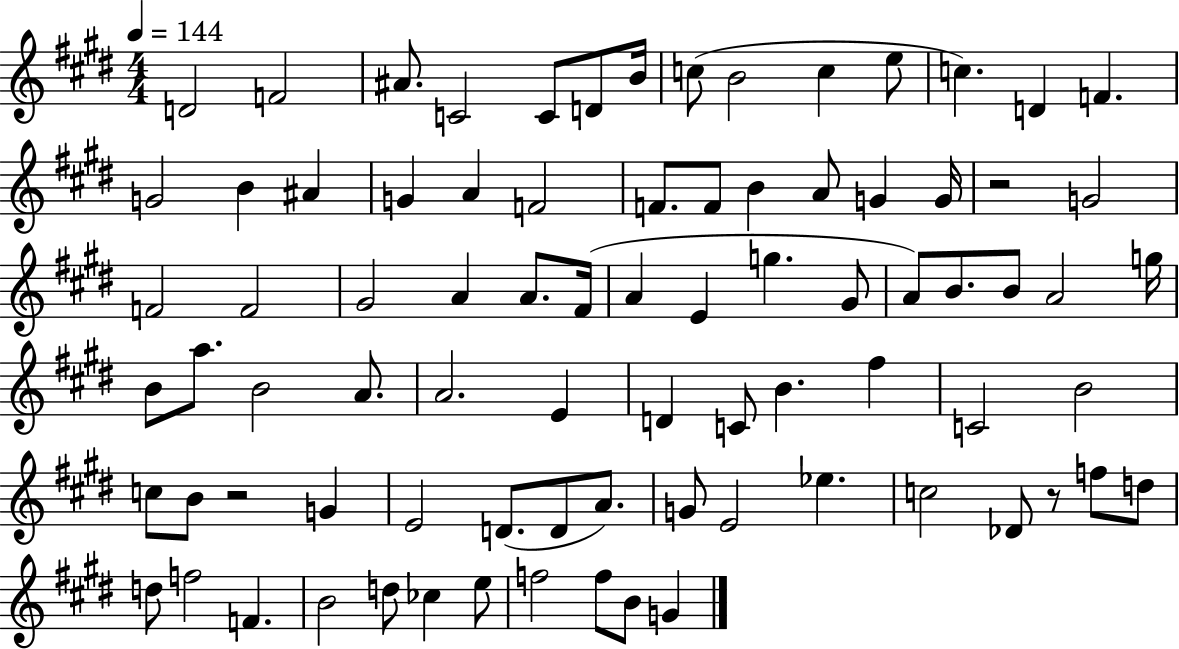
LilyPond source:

{
  \clef treble
  \numericTimeSignature
  \time 4/4
  \key e \major
  \tempo 4 = 144
  d'2 f'2 | ais'8. c'2 c'8 d'8 b'16 | c''8( b'2 c''4 e''8 | c''4.) d'4 f'4. | \break g'2 b'4 ais'4 | g'4 a'4 f'2 | f'8. f'8 b'4 a'8 g'4 g'16 | r2 g'2 | \break f'2 f'2 | gis'2 a'4 a'8. fis'16( | a'4 e'4 g''4. gis'8 | a'8) b'8. b'8 a'2 g''16 | \break b'8 a''8. b'2 a'8. | a'2. e'4 | d'4 c'8 b'4. fis''4 | c'2 b'2 | \break c''8 b'8 r2 g'4 | e'2 d'8.( d'8 a'8.) | g'8 e'2 ees''4. | c''2 des'8 r8 f''8 d''8 | \break d''8 f''2 f'4. | b'2 d''8 ces''4 e''8 | f''2 f''8 b'8 g'4 | \bar "|."
}